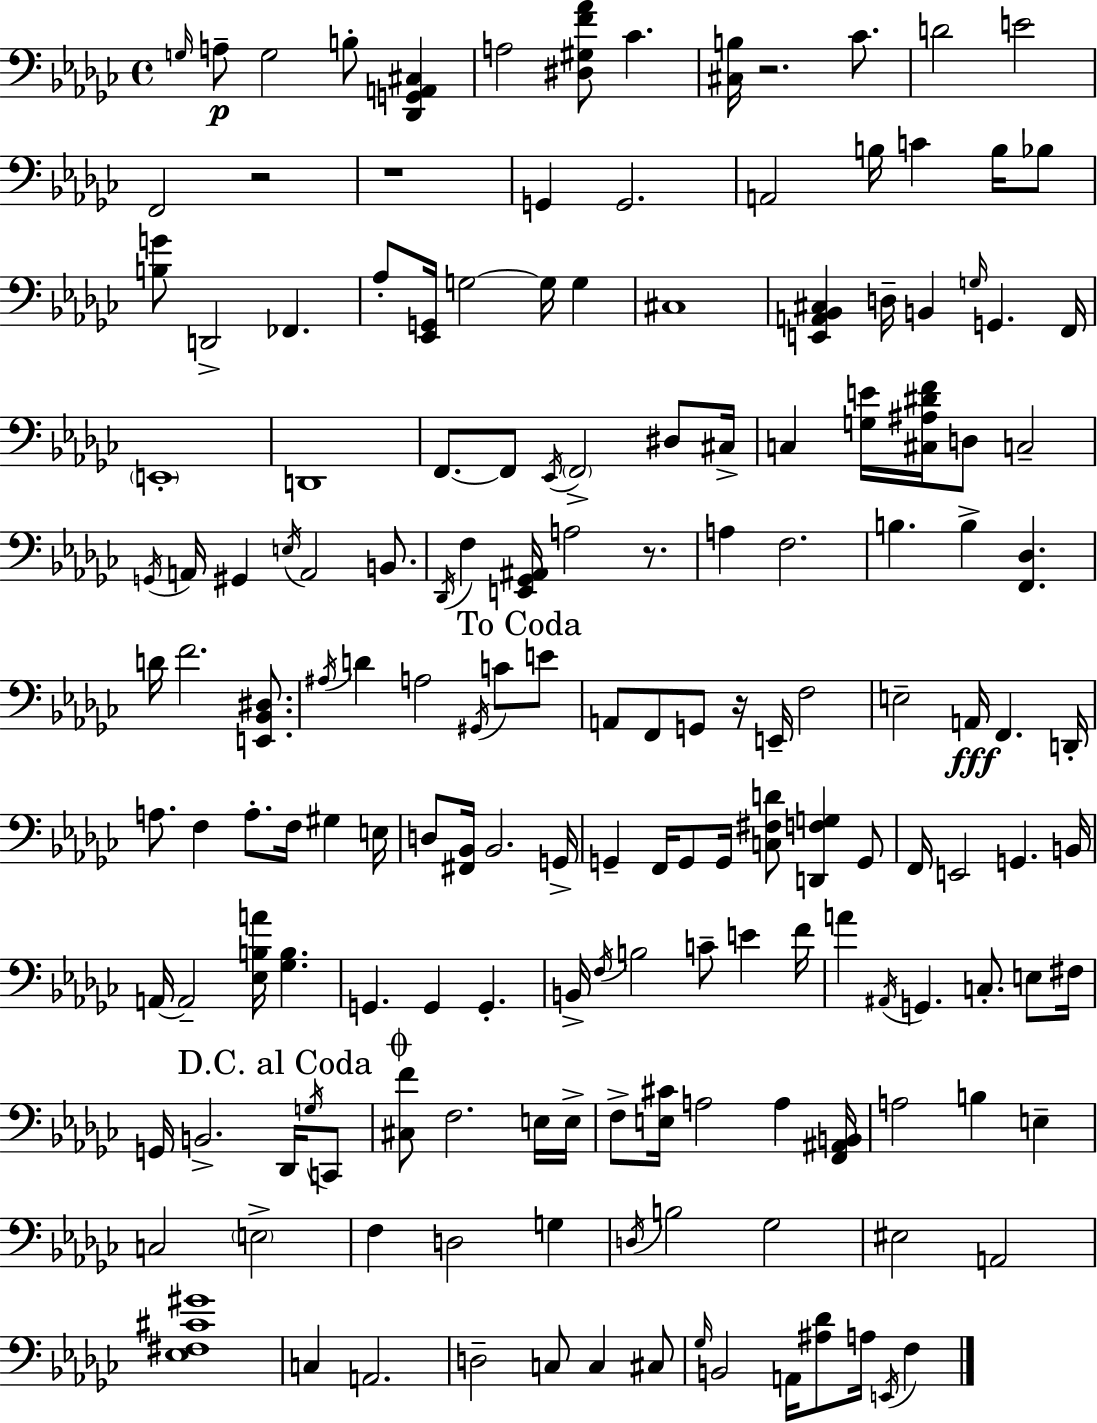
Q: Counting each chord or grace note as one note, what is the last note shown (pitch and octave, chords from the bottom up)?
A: F3